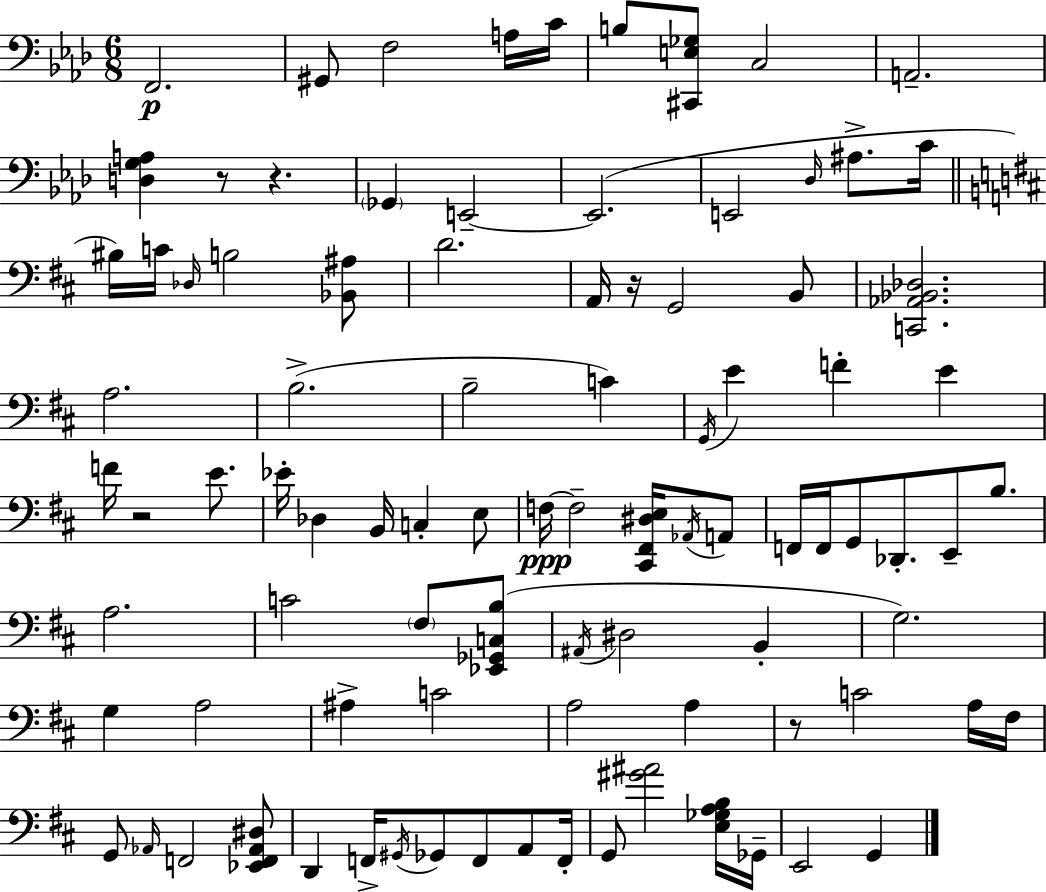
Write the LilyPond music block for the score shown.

{
  \clef bass
  \numericTimeSignature
  \time 6/8
  \key f \minor
  f,2.\p | gis,8 f2 a16 c'16 | b8 <cis, e ges>8 c2 | a,2.-- | \break <d g a>4 r8 r4. | \parenthesize ges,4 e,2--~ | e,2.( | e,2 \grace { des16 } ais8.-> c'16 | \break \bar "||" \break \key d \major bis16) c'16 \grace { des16 } b2 <bes, ais>8 | d'2. | a,16 r16 g,2 b,8 | <c, aes, bes, des>2. | \break a2. | b2.->( | b2-- c'4) | \acciaccatura { g,16 } e'4 f'4-. e'4 | \break f'16 r2 e'8. | ees'16-. des4 b,16 c4-. e8 | f16~\ppp f2-- <cis, fis, dis e>16 \acciaccatura { aes,16 } a,8 | f,16 f,16 g,8 des,8.-. e,8-- b8. | \break a2. | c'2 \parenthesize fis8 <ees, ges, c b>8( | \acciaccatura { ais,16 } dis2 b,4-. | g2.) | \break g4 a2 | ais4-> c'2 | a2 a4 | r8 c'2 a16 fis16 | \break g,8 \grace { aes,16 } f,2 <ees, f, aes, dis>8 | d,4 f,16-> \acciaccatura { gis,16 } ges,8 f,8 a,8 f,16-. | g,8 <gis' ais'>2 <e ges a b>16 ges,16-- | e,2 g,4 | \break \bar "|."
}